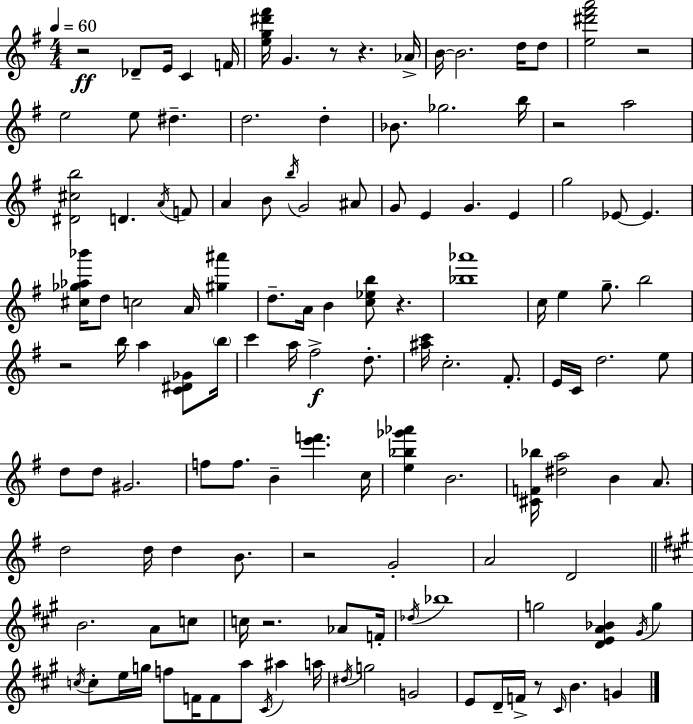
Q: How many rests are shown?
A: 10